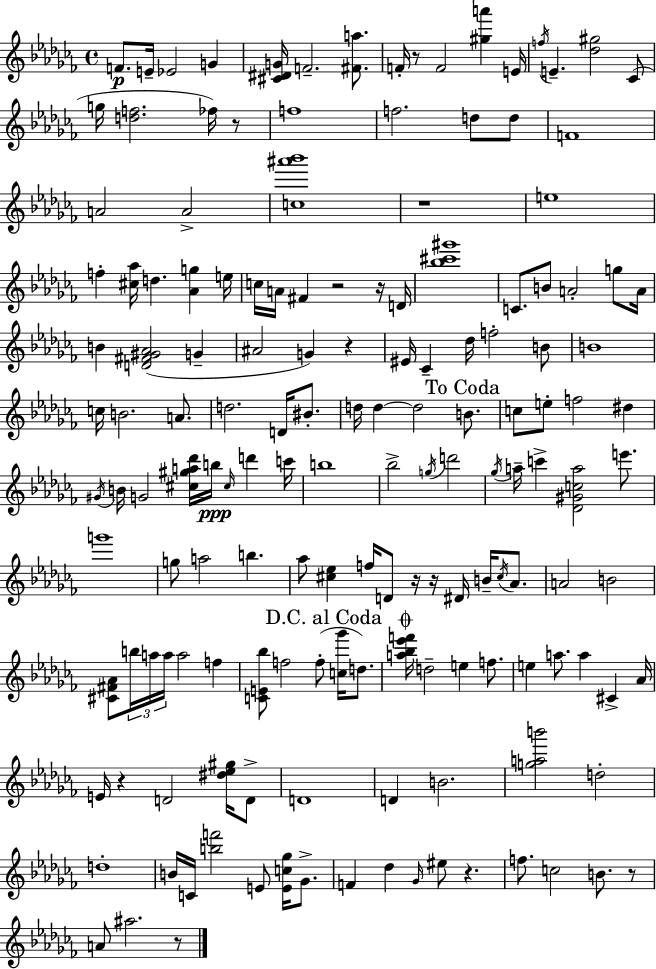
X:1
T:
M:C
L:1/8
K:Abm
!p!=F3/2 !tenuto!=E/2 _E4 =G2 | [^C^D=G]/2 !tenuto!=F6 [^F=a]3/2 | .=F/2 z =F4 [^g=a']2 =E/2 | {/=f/2} !tenuto!=E3 [d^g]4 (C |
=g/2 [=d=f]6 _f/2) z | =f8 | =f6 =d =d | =F8 |
=A4 !accent!=A4 | [=c^a'b']8 | z8 | =e8 |
.=f2 [^ca]/2 =d3 [A=g]2 =e/2 | =c/2 =A/2 ^F2 z4 z/2 =D/2 | [b^c'^g']8 | =C3/2 =B .=A4 =g =A/2 |
=B2 ([=D^F^GA]4 !tenuto!=G2 | ^A4 =G2) z2 | ^E/2 !tenuto!C2 d/2 .=f4 =B | =B8 |
=c/2 =B6 =A3/2 | =d6 =D/2 .^B3/2 | =d/2 =d2- =d4 =B3/2 "^To Coda"| =c .=e =f4 ^d2 |
{/^G/2} =B/2 =G4 [^c^g=ad']/2 !ppp!=b/2 {^c/2} =d'2 =c'/2 | =b8 | !accent!b4 {/=g/2} =d'4 | {/g/2} !tenuto!=a/2 !accent!=c'2 [D^G=c=a]4 =e'3/2 |
=g'8 | =g =a4 =b3 | a [^ce]2 =f/2 =D z/2 z/2 ^D/2 !tenuto!=B/2 {/^c/2} A3/2 | =A4 =B4 |
[^C^FA] (3=b/2 =a/2 =a/2 =a4 =f2 | [=C=Eb] =f4 (.=f [=cg']/2 =d3/2) "^D.C. al Coda"| !coda![=abe'=f']/2 !tenuto!=d4 =e2 =f3/2 | =e2 =a3/2 =a2 !accent!^C2 _A/2 |
=E/2 z2 =D4 [^d_e^g]/2 !accent!=D | =D8 | =D2 =B6 | [=g=a=b']4 .=d4 |
.=d8 | =B/2 =C/2 [=b=f']4 =E [=E=cg]/2 !accent!G3/2 | =F2 d2 {G/2} ^e z3 | =f3/2 =c4 =B3/2 z |
=A ^a6 z |]